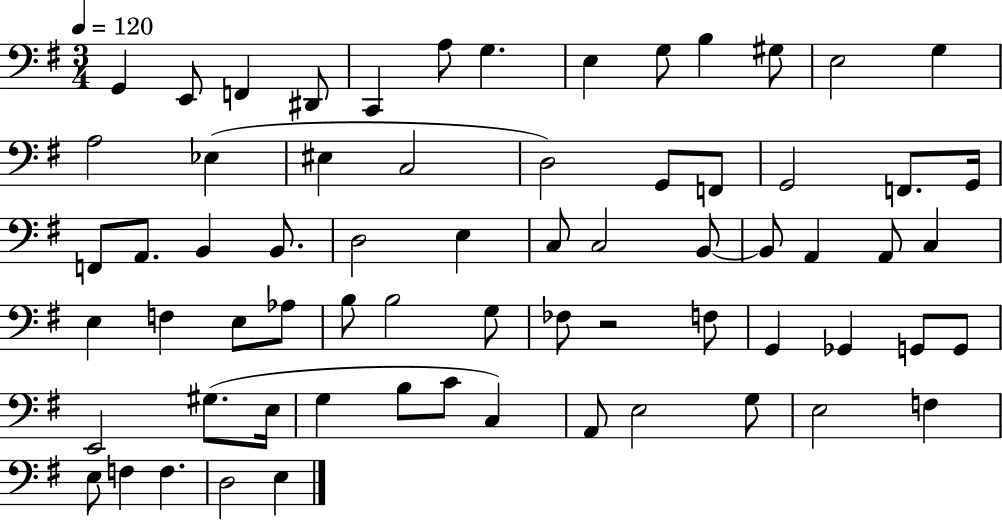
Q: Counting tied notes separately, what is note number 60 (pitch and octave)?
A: E3